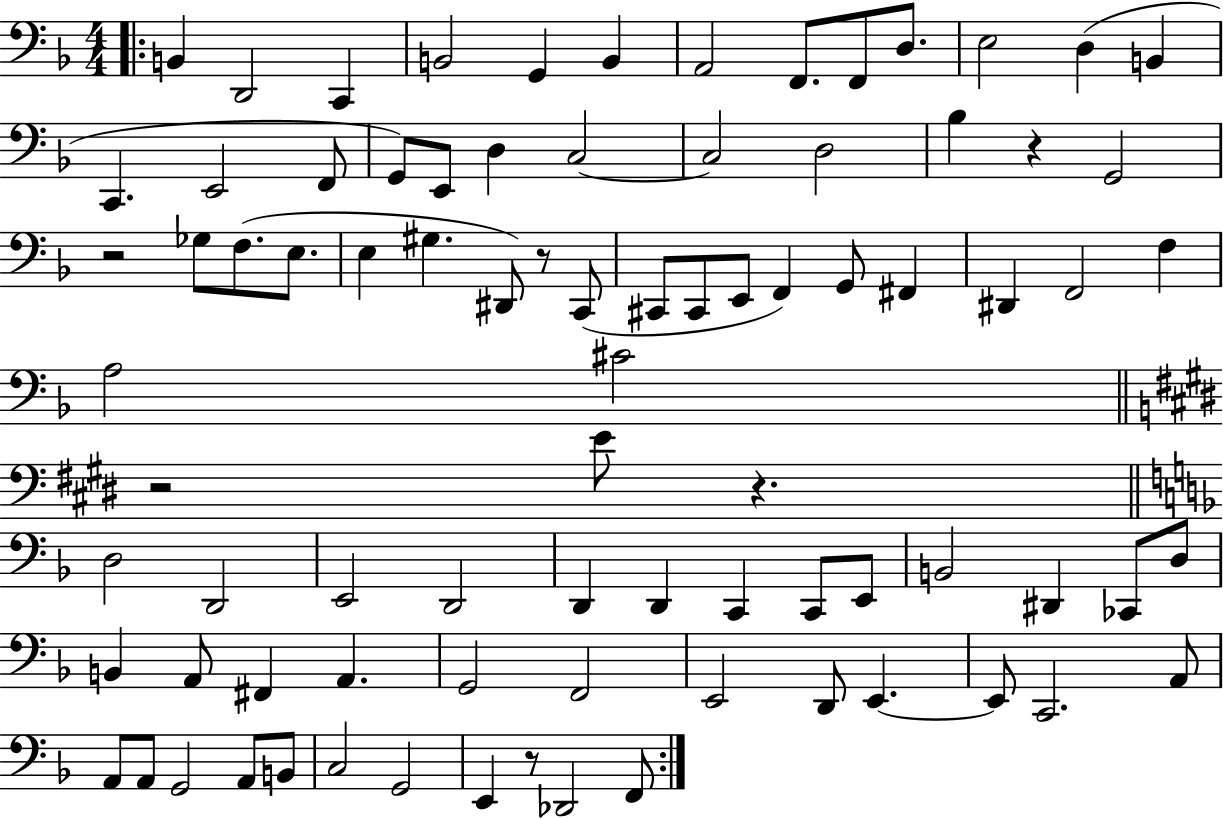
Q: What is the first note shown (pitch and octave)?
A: B2